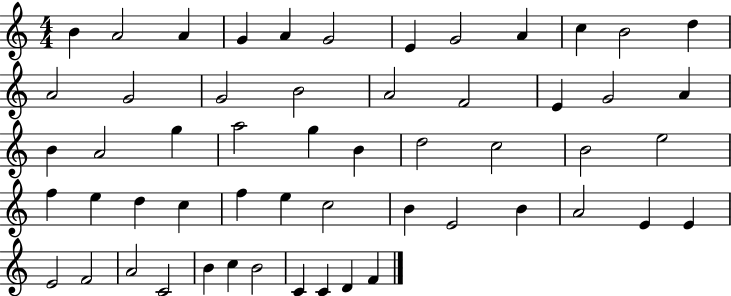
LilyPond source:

{
  \clef treble
  \numericTimeSignature
  \time 4/4
  \key c \major
  b'4 a'2 a'4 | g'4 a'4 g'2 | e'4 g'2 a'4 | c''4 b'2 d''4 | \break a'2 g'2 | g'2 b'2 | a'2 f'2 | e'4 g'2 a'4 | \break b'4 a'2 g''4 | a''2 g''4 b'4 | d''2 c''2 | b'2 e''2 | \break f''4 e''4 d''4 c''4 | f''4 e''4 c''2 | b'4 e'2 b'4 | a'2 e'4 e'4 | \break e'2 f'2 | a'2 c'2 | b'4 c''4 b'2 | c'4 c'4 d'4 f'4 | \break \bar "|."
}